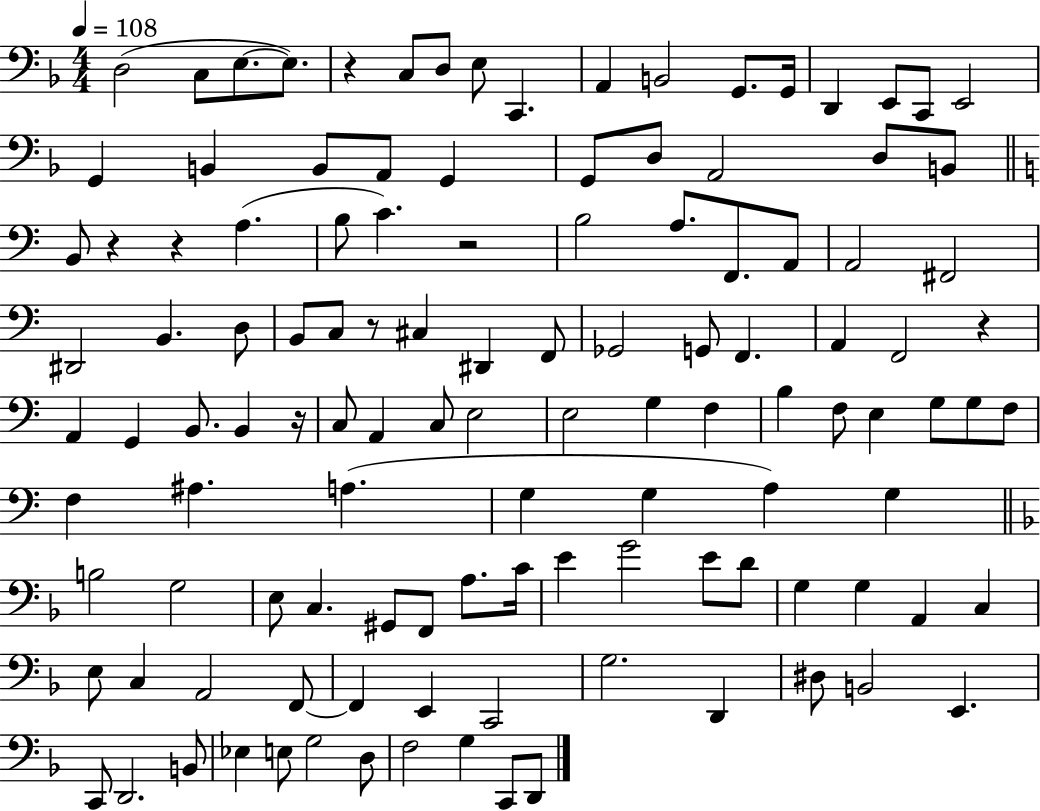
D3/h C3/e E3/e. E3/e. R/q C3/e D3/e E3/e C2/q. A2/q B2/h G2/e. G2/s D2/q E2/e C2/e E2/h G2/q B2/q B2/e A2/e G2/q G2/e D3/e A2/h D3/e B2/e B2/e R/q R/q A3/q. B3/e C4/q. R/h B3/h A3/e. F2/e. A2/e A2/h F#2/h D#2/h B2/q. D3/e B2/e C3/e R/e C#3/q D#2/q F2/e Gb2/h G2/e F2/q. A2/q F2/h R/q A2/q G2/q B2/e. B2/q R/s C3/e A2/q C3/e E3/h E3/h G3/q F3/q B3/q F3/e E3/q G3/e G3/e F3/e F3/q A#3/q. A3/q. G3/q G3/q A3/q G3/q B3/h G3/h E3/e C3/q. G#2/e F2/e A3/e. C4/s E4/q G4/h E4/e D4/e G3/q G3/q A2/q C3/q E3/e C3/q A2/h F2/e F2/q E2/q C2/h G3/h. D2/q D#3/e B2/h E2/q. C2/e D2/h. B2/e Eb3/q E3/e G3/h D3/e F3/h G3/q C2/e D2/e